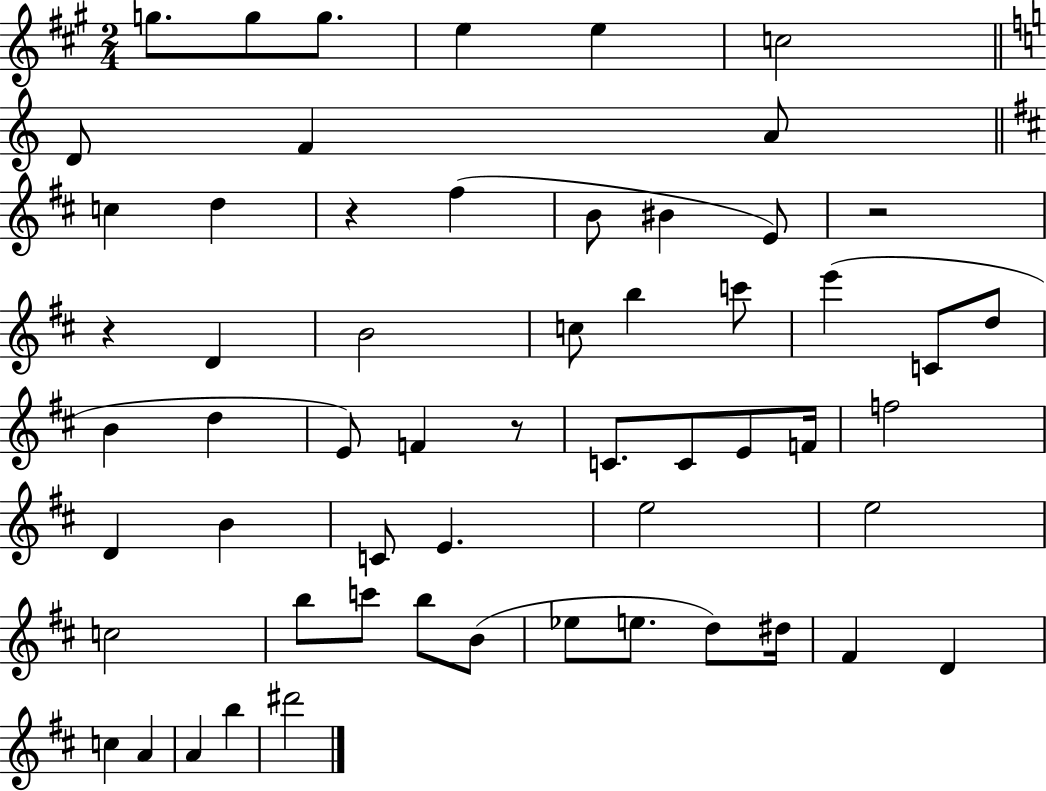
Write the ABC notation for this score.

X:1
T:
M:2/4
L:1/8
K:A
=g3/2 =g =g3/2 | e2 e2 | =c4 ||
K:C
D F2 A ||
K:D
=c2 d2 | z2 (f2 | B ^B2 E) | z4 |
z2 D2 | B4 | =c b2 =c' | (e'2 =C d |
B2 d2 | E) =F2 z | =C3/2 =C E =F/2 | =f4 |
D2 B2 | =C E3 | e4 | e4 |
=c4 | b =c' b (B | _e =e3/2 d) ^d/2 | F2 D2 |
=c2 A2 | A2 b2 | ^d'4 |]